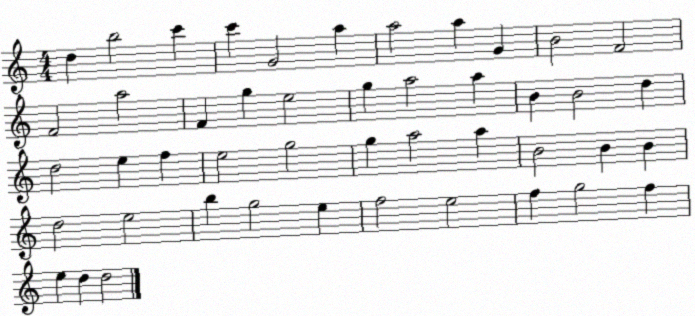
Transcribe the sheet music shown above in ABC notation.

X:1
T:
M:4/4
L:1/8
K:C
d2 b4 c'2 | c'2 G4 a2 | a4 a2 G2 | B4 F4 |
F4 a4 | F2 g2 e4 | g2 a4 a2 | B2 B4 d2 |
d4 e2 f2 | e4 g4 | g2 a4 a2 | B4 B2 B2 |
d4 e4 | b2 g4 e2 | f4 e4 | f2 g4 f2 |
e2 d2 d4 |]